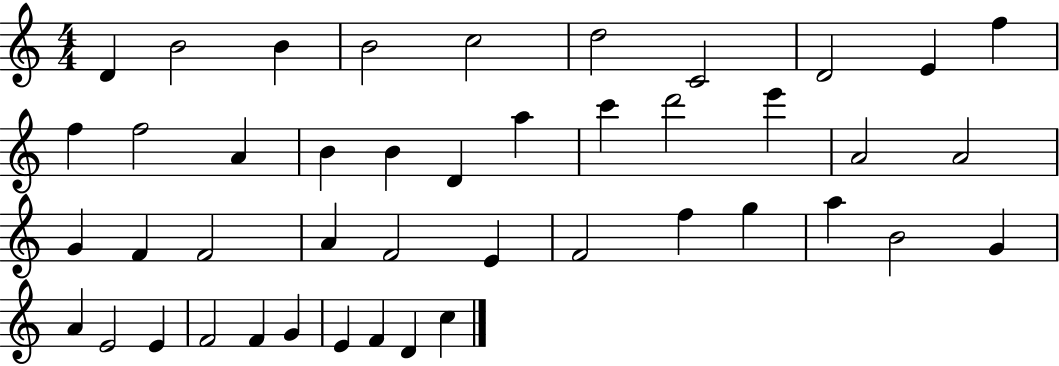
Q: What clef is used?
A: treble